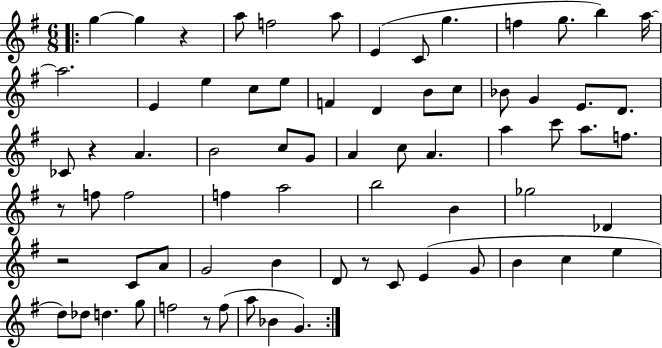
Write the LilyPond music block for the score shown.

{
  \clef treble
  \numericTimeSignature
  \time 6/8
  \key g \major
  \repeat volta 2 { \bar ".|:" g''4~ g''4 r4 | a''8 f''2 a''8 | e'4( c'8 g''4. | f''4 g''8. b''4) a''16~ | \break a''2. | e'4 e''4 c''8 e''8 | f'4 d'4 b'8 c''8 | bes'8 g'4 e'8. d'8. | \break ces'8 r4 a'4. | b'2 c''8 g'8 | a'4 c''8 a'4. | a''4 c'''8 a''8. f''8. | \break r8 f''8 f''2 | f''4 a''2 | b''2 b'4 | ges''2 des'4 | \break r2 c'8 a'8 | g'2 b'4 | d'8 r8 c'8 e'4( g'8 | b'4 c''4 e''4 | \break d''8) des''8 d''4. g''8 | f''2 r8 f''8( | a''8 bes'4 g'4.) | }
}